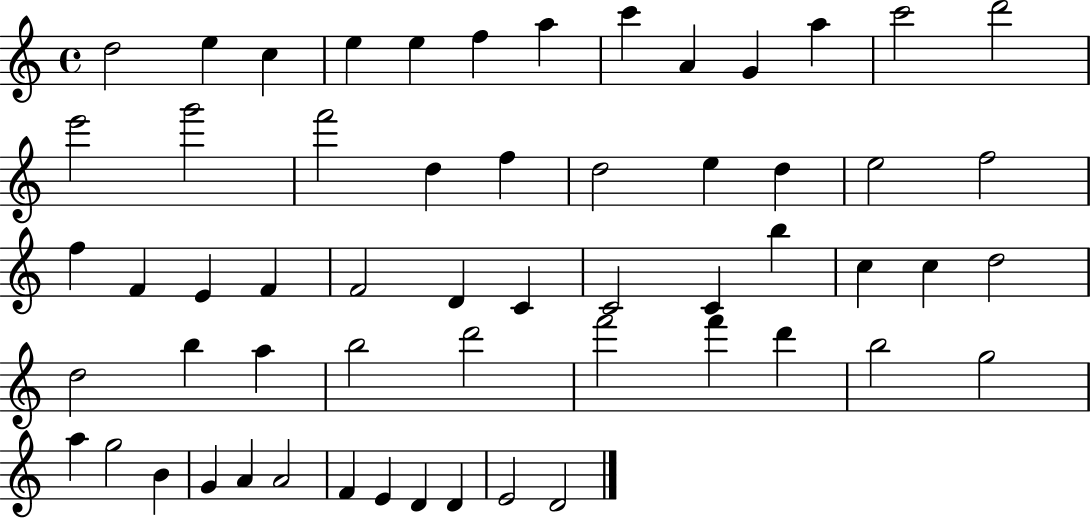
{
  \clef treble
  \time 4/4
  \defaultTimeSignature
  \key c \major
  d''2 e''4 c''4 | e''4 e''4 f''4 a''4 | c'''4 a'4 g'4 a''4 | c'''2 d'''2 | \break e'''2 g'''2 | f'''2 d''4 f''4 | d''2 e''4 d''4 | e''2 f''2 | \break f''4 f'4 e'4 f'4 | f'2 d'4 c'4 | c'2 c'4 b''4 | c''4 c''4 d''2 | \break d''2 b''4 a''4 | b''2 d'''2 | f'''2 f'''4 d'''4 | b''2 g''2 | \break a''4 g''2 b'4 | g'4 a'4 a'2 | f'4 e'4 d'4 d'4 | e'2 d'2 | \break \bar "|."
}